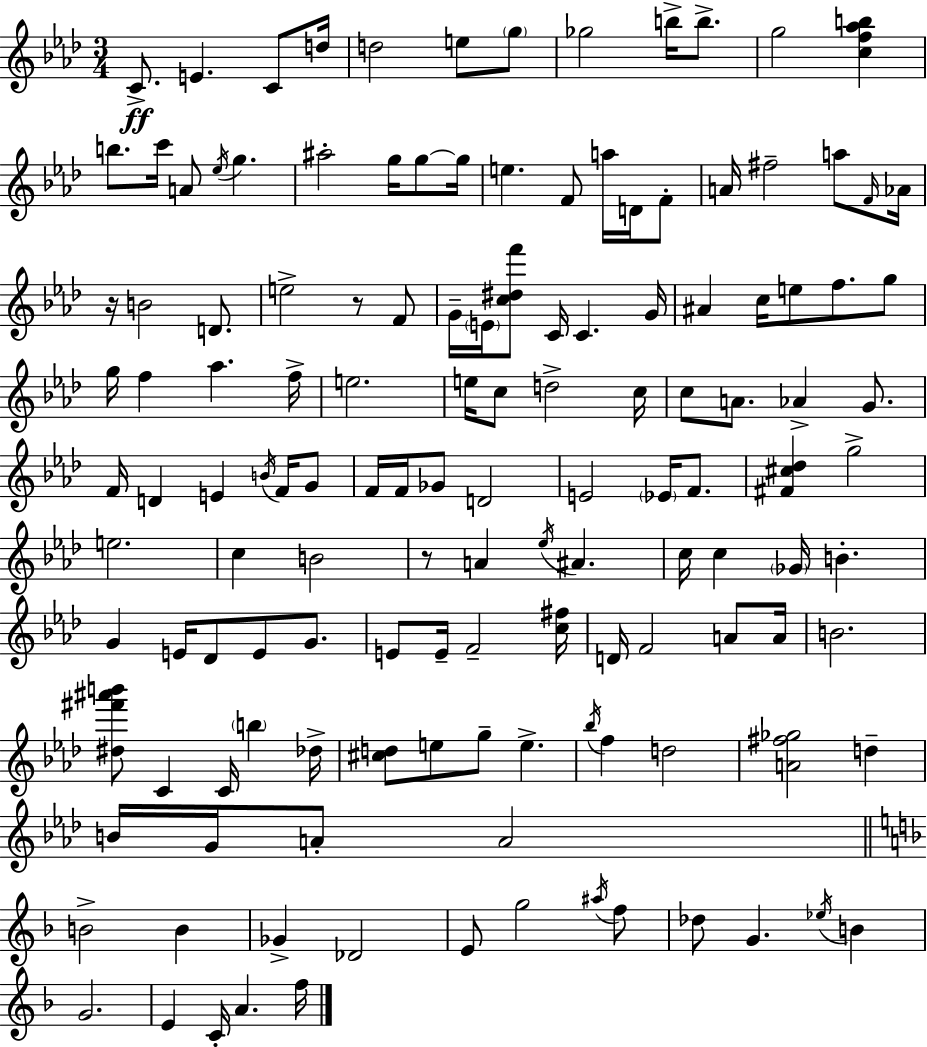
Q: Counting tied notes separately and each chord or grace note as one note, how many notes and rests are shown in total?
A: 136